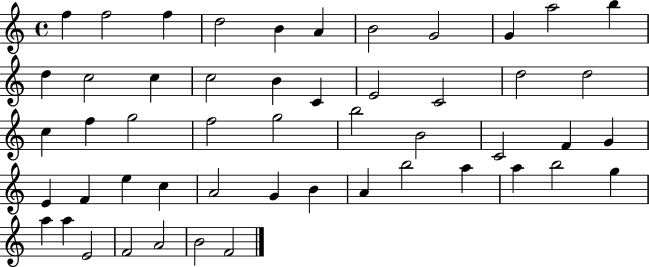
{
  \clef treble
  \time 4/4
  \defaultTimeSignature
  \key c \major
  f''4 f''2 f''4 | d''2 b'4 a'4 | b'2 g'2 | g'4 a''2 b''4 | \break d''4 c''2 c''4 | c''2 b'4 c'4 | e'2 c'2 | d''2 d''2 | \break c''4 f''4 g''2 | f''2 g''2 | b''2 b'2 | c'2 f'4 g'4 | \break e'4 f'4 e''4 c''4 | a'2 g'4 b'4 | a'4 b''2 a''4 | a''4 b''2 g''4 | \break a''4 a''4 e'2 | f'2 a'2 | b'2 f'2 | \bar "|."
}